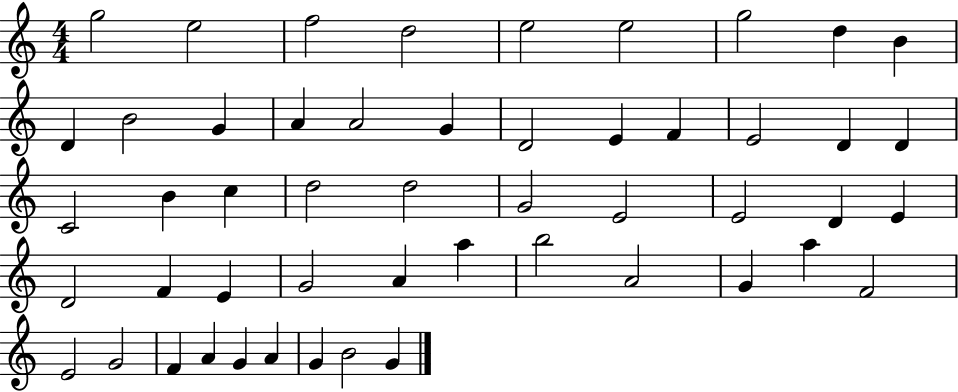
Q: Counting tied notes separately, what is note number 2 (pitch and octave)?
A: E5